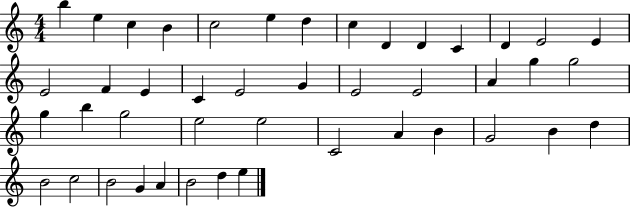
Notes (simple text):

B5/q E5/q C5/q B4/q C5/h E5/q D5/q C5/q D4/q D4/q C4/q D4/q E4/h E4/q E4/h F4/q E4/q C4/q E4/h G4/q E4/h E4/h A4/q G5/q G5/h G5/q B5/q G5/h E5/h E5/h C4/h A4/q B4/q G4/h B4/q D5/q B4/h C5/h B4/h G4/q A4/q B4/h D5/q E5/q